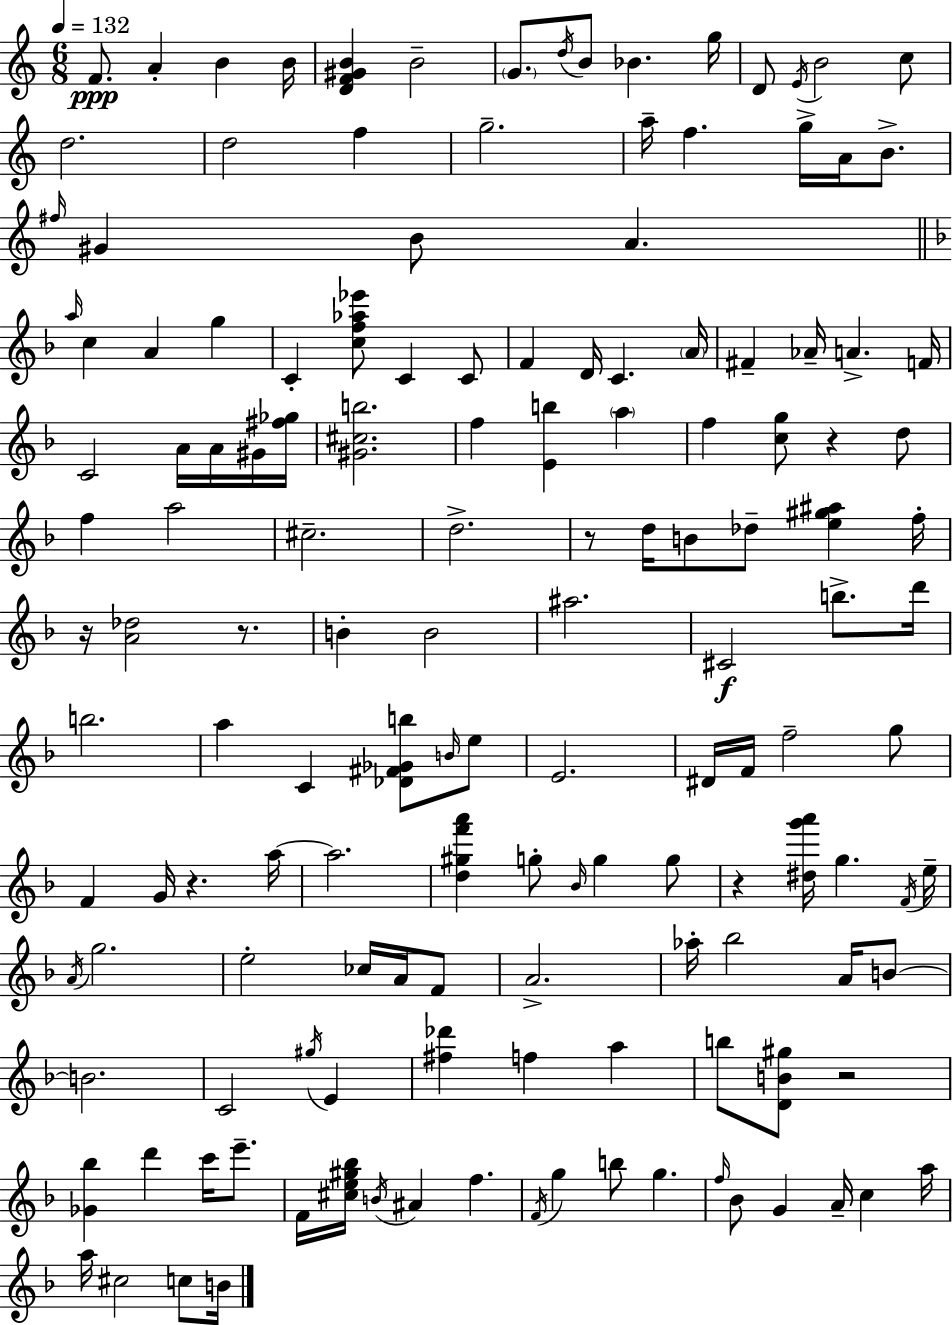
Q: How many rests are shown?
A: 7